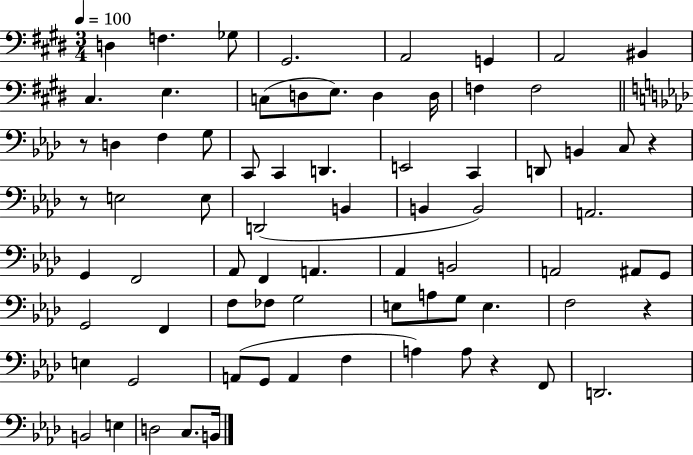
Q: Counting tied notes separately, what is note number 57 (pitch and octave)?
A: G2